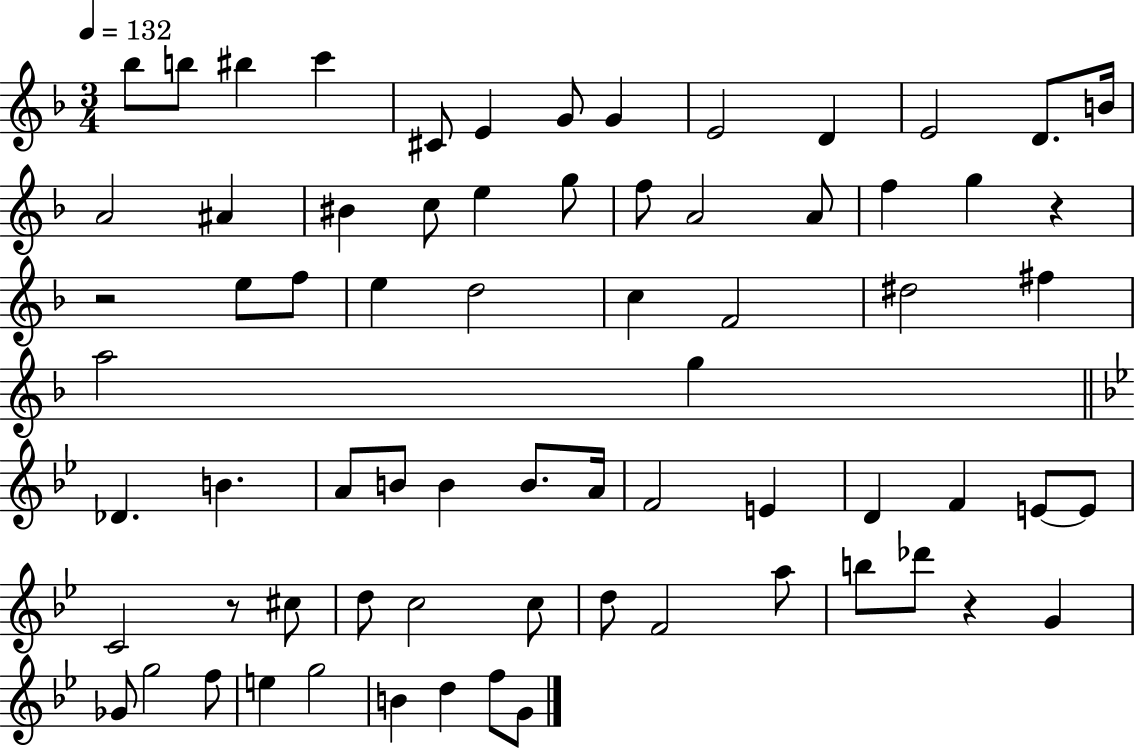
X:1
T:
M:3/4
L:1/8
Q:1/4=132
K:F
b =b ^b2 c'2 | ^C E2 G G2 | E4 D2 | E4 D3/2 =B/2 |
A4 ^A2 | ^B2 c e2 g | f A4 A | f2 g2 z2 |
z4 e f | e2 d4 | c2 F4 | ^d4 ^f2 |
a4 g2 ||
K:Bb
_D3 =B3 | A =B =B2 =B3/2 A/2 | F4 =E2 | D2 F2 =E- =E |
C4 z ^c | d c4 c | d F4 a | =b _d' z2 G2 |
_G =g4 f | =e2 g4 | =B2 d2 f G |]